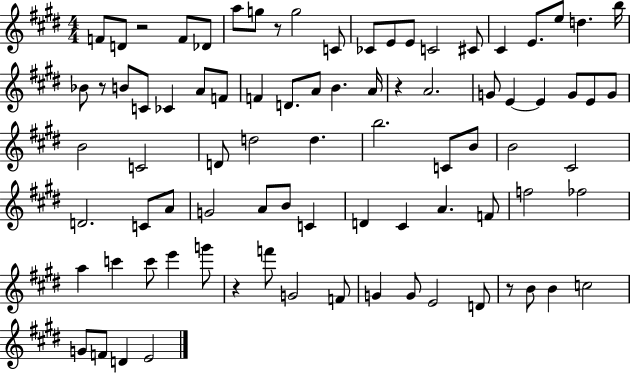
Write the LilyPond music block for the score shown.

{
  \clef treble
  \numericTimeSignature
  \time 4/4
  \key e \major
  f'8 d'8 r2 f'8 des'8 | a''8 g''8 r8 g''2 c'8 | ces'8 e'8 e'8 c'2 cis'8 | cis'4 e'8. e''8 d''4. b''16 | \break bes'8 r8 b'8 c'8 ces'4 a'8 f'8 | f'4 d'8. a'8 b'4. a'16 | r4 a'2. | g'8 e'4~ e'4 g'8 e'8 g'8 | \break b'2 c'2 | d'8 d''2 d''4. | b''2. c'8 b'8 | b'2 cis'2 | \break d'2. c'8 a'8 | g'2 a'8 b'8 c'4 | d'4 cis'4 a'4. f'8 | f''2 fes''2 | \break a''4 c'''4 c'''8 e'''4 g'''8 | r4 f'''8 g'2 f'8 | g'4 g'8 e'2 d'8 | r8 b'8 b'4 c''2 | \break g'8 f'8 d'4 e'2 | \bar "|."
}